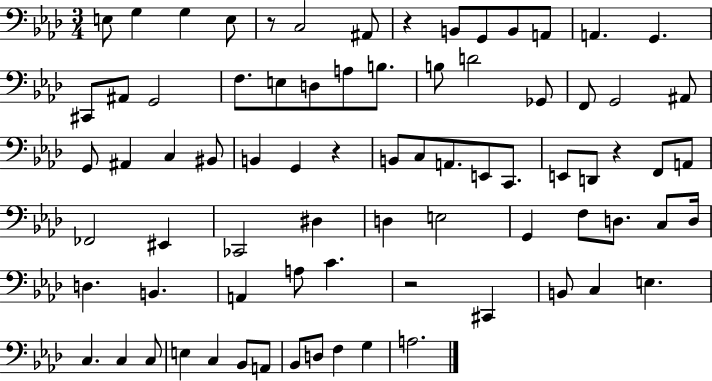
{
  \clef bass
  \numericTimeSignature
  \time 3/4
  \key aes \major
  e8 g4 g4 e8 | r8 c2 ais,8 | r4 b,8 g,8 b,8 a,8 | a,4. g,4. | \break cis,8 ais,8 g,2 | f8. e8 d8 a8 b8. | b8 d'2 ges,8 | f,8 g,2 ais,8 | \break g,8 ais,4 c4 bis,8 | b,4 g,4 r4 | b,8 c8 a,8. e,8 c,8. | e,8 d,8 r4 f,8 a,8 | \break fes,2 eis,4 | ces,2 dis4 | d4 e2 | g,4 f8 d8. c8 d16 | \break d4. b,4. | a,4 a8 c'4. | r2 cis,4 | b,8 c4 e4. | \break c4. c4 c8 | e4 c4 bes,8 a,8 | bes,8 d8 f4 g4 | a2. | \break \bar "|."
}